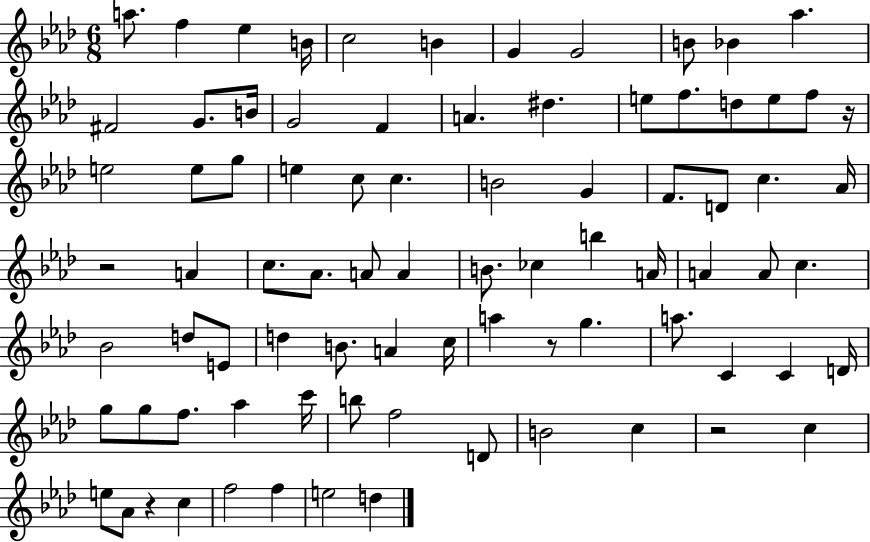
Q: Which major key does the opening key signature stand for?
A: Ab major